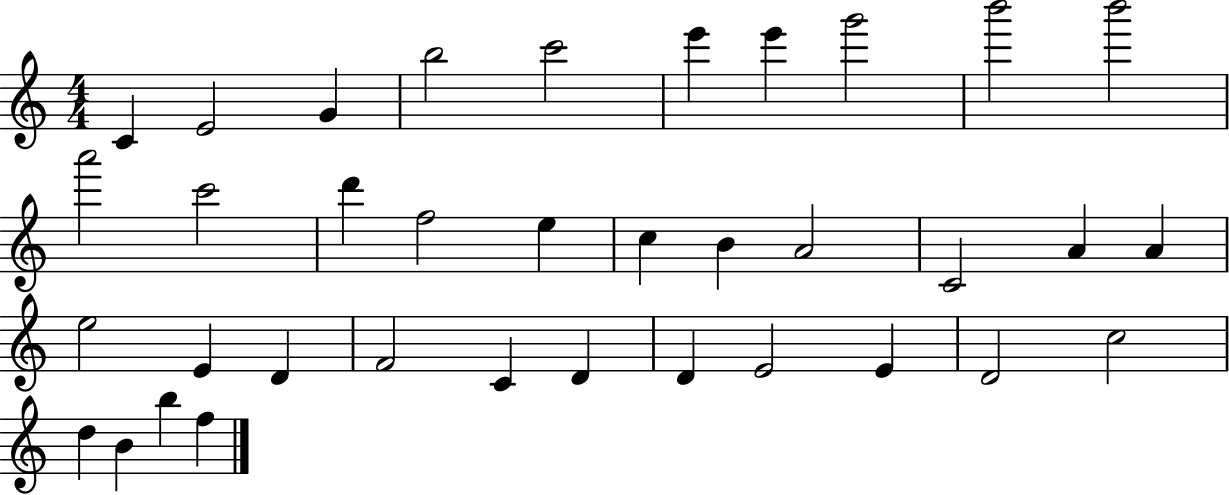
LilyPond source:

{
  \clef treble
  \numericTimeSignature
  \time 4/4
  \key c \major
  c'4 e'2 g'4 | b''2 c'''2 | e'''4 e'''4 g'''2 | b'''2 b'''2 | \break a'''2 c'''2 | d'''4 f''2 e''4 | c''4 b'4 a'2 | c'2 a'4 a'4 | \break e''2 e'4 d'4 | f'2 c'4 d'4 | d'4 e'2 e'4 | d'2 c''2 | \break d''4 b'4 b''4 f''4 | \bar "|."
}